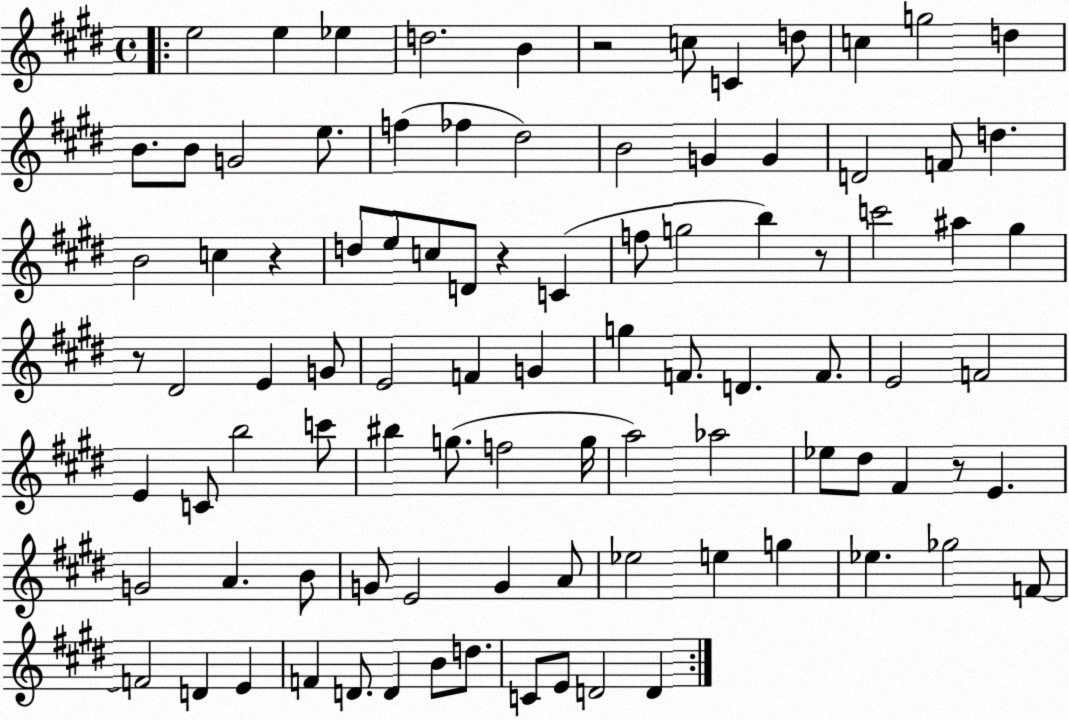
X:1
T:
M:C
L:1/8
K:E
|: e4 e2 _e2 | =d6 B2 | z4 =c =C2 =d | =c2 =g4 =d2 |
B3/2 B =G4 e3/2 | (=f2 _f2 d4) | B4 =G2 =G2 | =D4 =F =d3 |
B4 =c2 z2 | =d e =c =D z2 (=C2 | =f =g4 b2) z | =c'4 ^a2 g2 |
z D4 E2 =G | E4 =F2 =G2 | =g2 =F3/2 =D3 =F3/2 | E4 =F4 |
E2 =C b4 =c' | ^b2 (=g3/2 =f4 =g/2 | a4) _a4 | _e d F2 z =E3 |
=G4 A3 B | =G E4 =G2 A | _e4 =e2 =g2 | _e3 _g4 =F- |
=F4 =D2 E2 | =F2 =D3/2 =D2 B =d3/2 | =C E =D4 =D2 :|